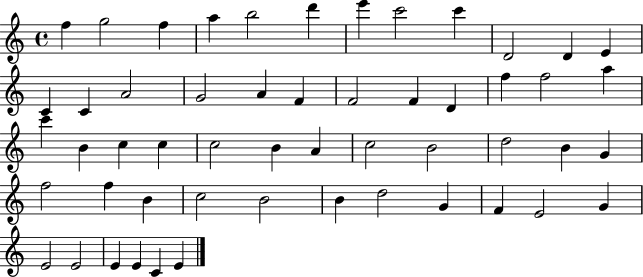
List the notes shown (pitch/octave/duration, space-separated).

F5/q G5/h F5/q A5/q B5/h D6/q E6/q C6/h C6/q D4/h D4/q E4/q C4/q C4/q A4/h G4/h A4/q F4/q F4/h F4/q D4/q F5/q F5/h A5/q C6/q B4/q C5/q C5/q C5/h B4/q A4/q C5/h B4/h D5/h B4/q G4/q F5/h F5/q B4/q C5/h B4/h B4/q D5/h G4/q F4/q E4/h G4/q E4/h E4/h E4/q E4/q C4/q E4/q